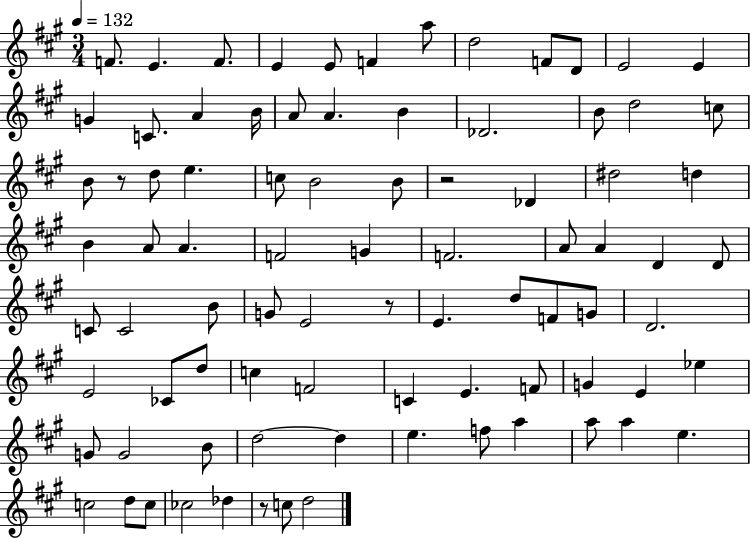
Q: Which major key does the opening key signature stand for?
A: A major